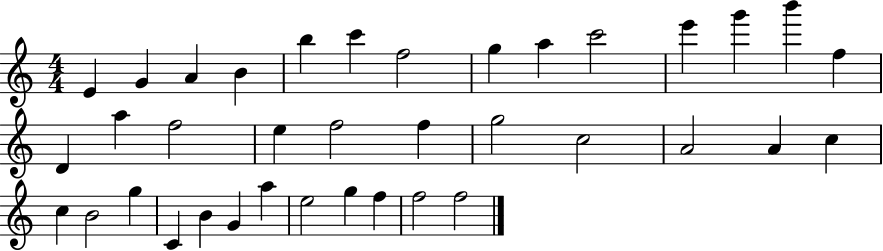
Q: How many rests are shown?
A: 0